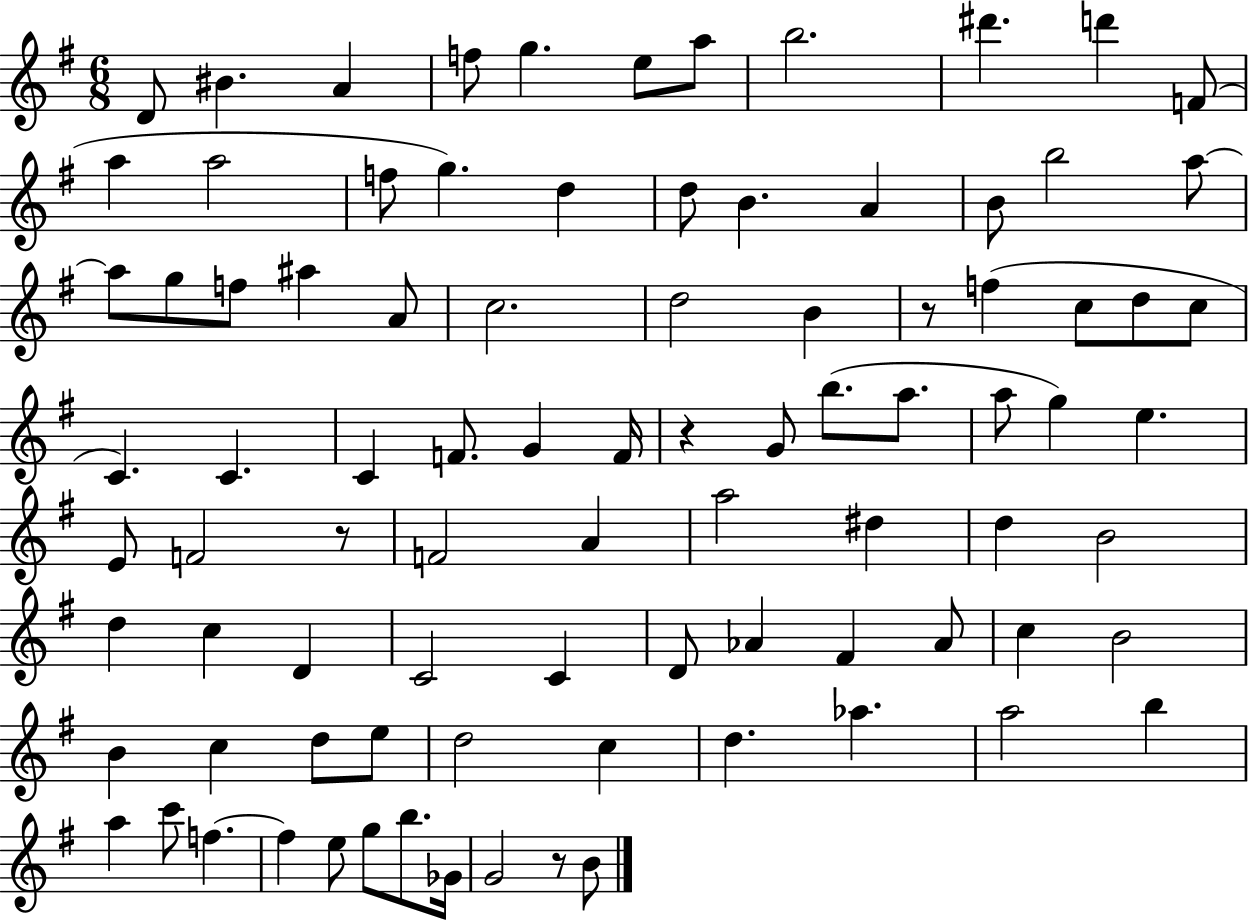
X:1
T:
M:6/8
L:1/8
K:G
D ^B3 A2 | =f g3 e a | b6 | ^d'3 =d'2 (=F |
a2 a4 | =f g3) d2 | d B3 A2 | B b4 a- |
a g =f ^a2 =A | c6 | d4 B2 | z (=f2 c d c |
C3) C3 | C2 =F3/2 G2 =F/2 | z2 G (b3/2 a3/2 | a g2) e3 |
E =F4 z | =F4 A2 | a4 ^d2 | d2 B4 |
d2 c2 D2 | C4 C2 | D _A2 F2 _A | c2 B4 |
B2 c2 d e | d4 c2 | d3 _a3 | a4 b2 |
a2 c' =f3- | =f2 e g b3/2 _G/2 | G4 z B |]